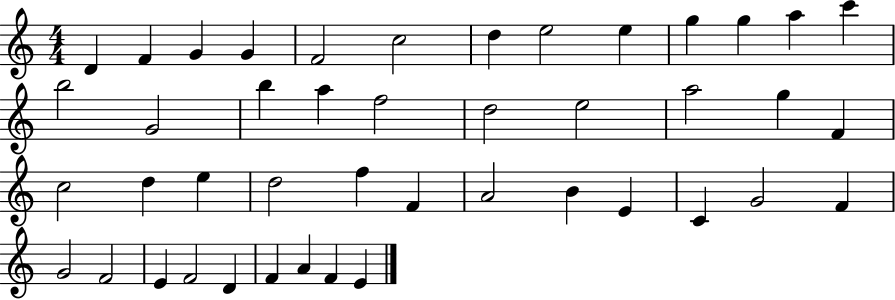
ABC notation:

X:1
T:
M:4/4
L:1/8
K:C
D2 F2 G2 G2 | F4 c4 | d2 e4 e2 | g2 g2 a2 c'2 |
b4 G4 | b2 a2 f4 | d4 e4 | a4 g2 F2 |
c4 d2 e2 | d4 f2 F2 | A4 B2 E2 | C2 G4 F2 |
G4 F4 | E2 F4 D2 | F2 A2 F2 E2 |]